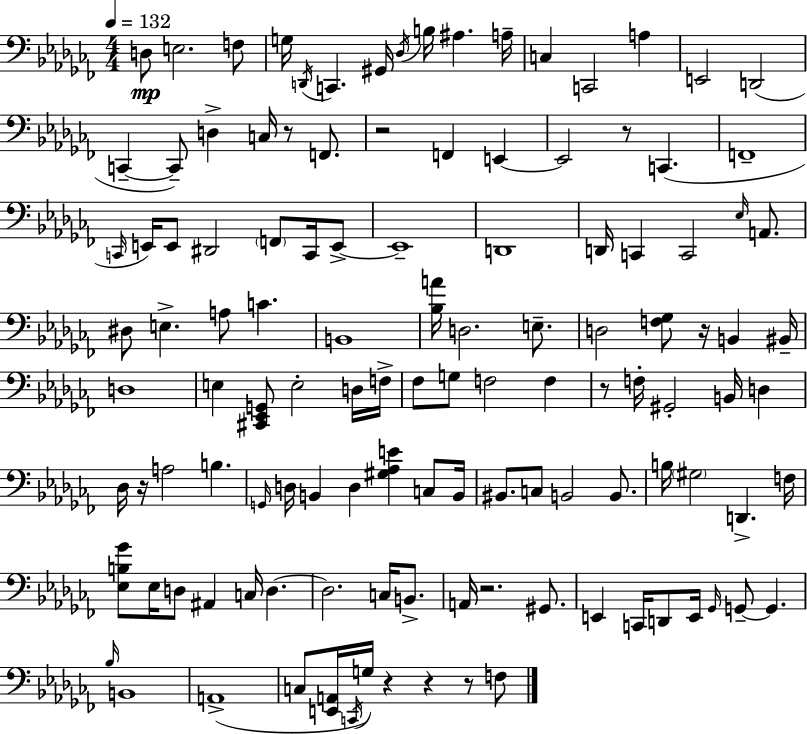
{
  \clef bass
  \numericTimeSignature
  \time 4/4
  \key aes \minor
  \tempo 4 = 132
  d8\mp e2. f8 | g16 \acciaccatura { d,16 } c,4. gis,16 \acciaccatura { des16 } b16 ais4. a16-- | c4 c,2 a4 | e,2 d,2( | \break c,4--~ c,8--) d4-> c16 r8 f,8. | r2 f,4 e,4~ | e,2 r8 c,4.( | f,1-- | \break \grace { c,16 } e,16) e,8 dis,2 \parenthesize f,8 c,16 e,8->~ | e,1-- | d,1 | d,16 c,4 c,2 \grace { ees16 } a,8. | \break dis8 e4.-> a8 c'4. | b,1 | <bes a'>16 d2. e8.-- | d2 <f ges>8 r16 b,4 bis,16-- | \break d1 | e4 <cis, ees, g,>8 e2-. d16 f16-> | fes8 g8 f2 f4 | r8 f16-. gis,2-. b,16 d4 | \break des16 r16 a2 b4. | \grace { g,16 } d16 b,4 d4 <gis aes e'>4 c8 b,16 | bis,8. c8 b,2 b,8. | b16 \parenthesize gis2 d,4.-> f16 | \break <ees b ges'>8 ees16 d8 ais,4 c16 d4.~ | d2. c16 b,8.-> | a,16 r2. gis,8. | e,4 c,16 d,8 e,16 \grace { ges,16 } g,8--~ g,4. | \break \grace { bes16 } b,1 | a,1->( | c8 <e, a,>16 \acciaccatura { c,16 } g16) r4 r4 r8 f8 | \bar "|."
}